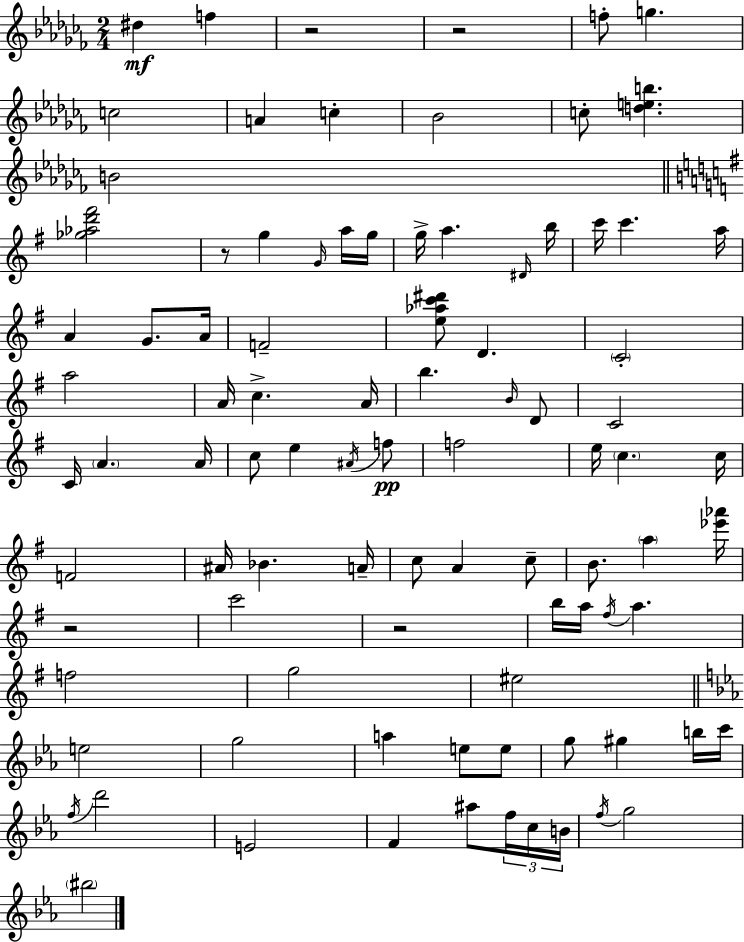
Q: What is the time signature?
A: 2/4